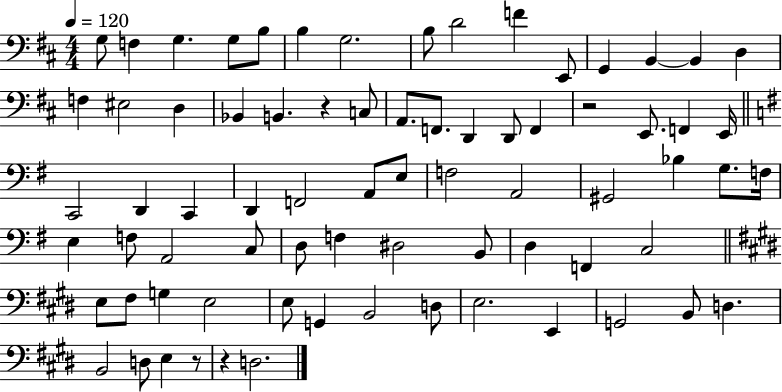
G3/e F3/q G3/q. G3/e B3/e B3/q G3/h. B3/e D4/h F4/q E2/e G2/q B2/q B2/q D3/q F3/q E#3/h D3/q Bb2/q B2/q. R/q C3/e A2/e. F2/e. D2/q D2/e F2/q R/h E2/e. F2/q E2/s C2/h D2/q C2/q D2/q F2/h A2/e E3/e F3/h A2/h G#2/h Bb3/q G3/e. F3/s E3/q F3/e A2/h C3/e D3/e F3/q D#3/h B2/e D3/q F2/q C3/h E3/e F#3/e G3/q E3/h E3/e G2/q B2/h D3/e E3/h. E2/q G2/h B2/e D3/q. B2/h D3/e E3/q R/e R/q D3/h.